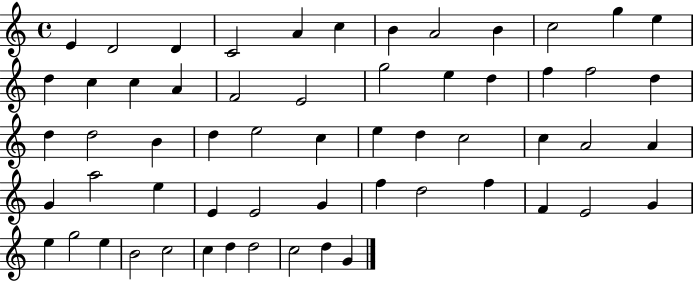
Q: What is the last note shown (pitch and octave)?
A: G4